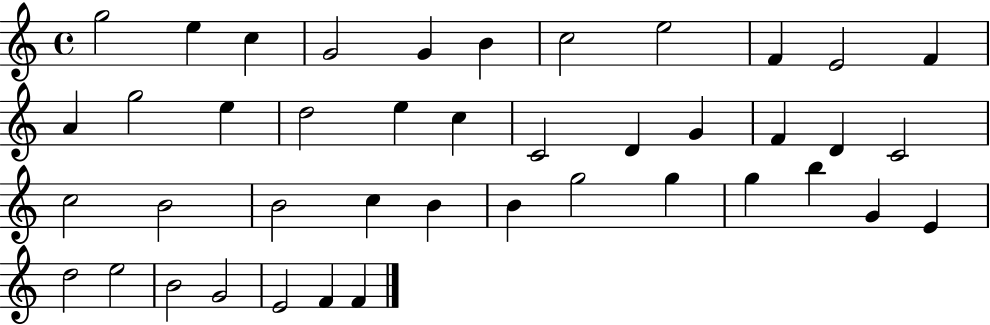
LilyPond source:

{
  \clef treble
  \time 4/4
  \defaultTimeSignature
  \key c \major
  g''2 e''4 c''4 | g'2 g'4 b'4 | c''2 e''2 | f'4 e'2 f'4 | \break a'4 g''2 e''4 | d''2 e''4 c''4 | c'2 d'4 g'4 | f'4 d'4 c'2 | \break c''2 b'2 | b'2 c''4 b'4 | b'4 g''2 g''4 | g''4 b''4 g'4 e'4 | \break d''2 e''2 | b'2 g'2 | e'2 f'4 f'4 | \bar "|."
}